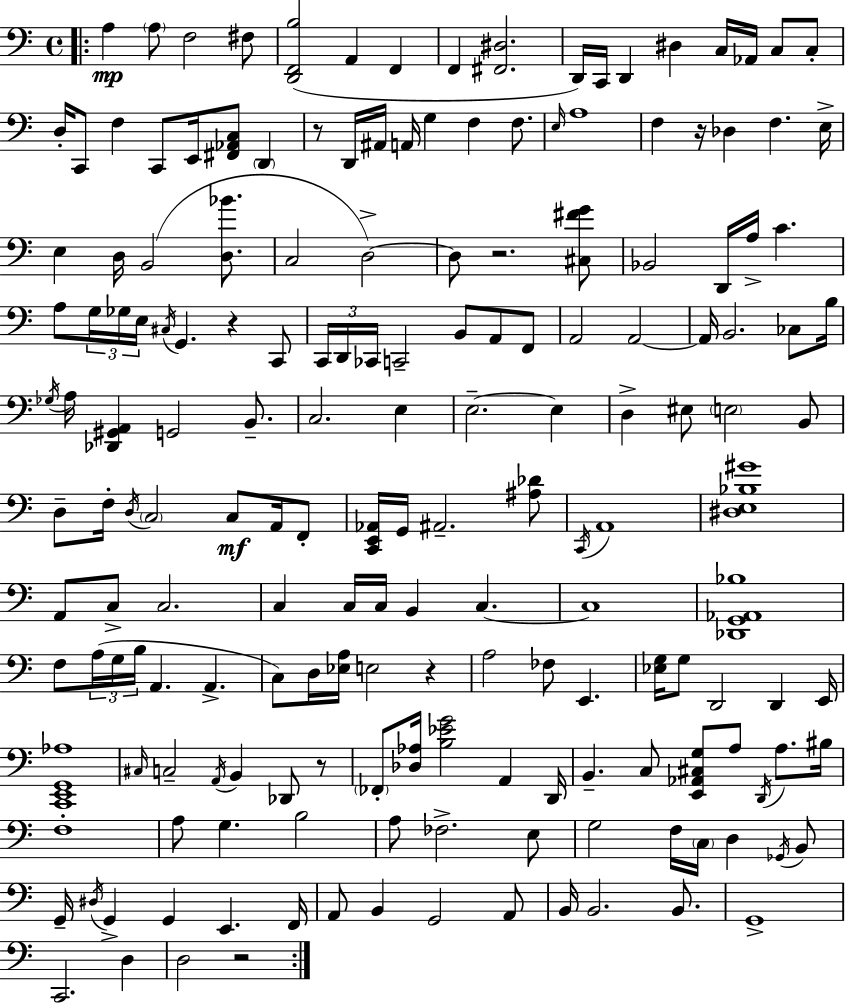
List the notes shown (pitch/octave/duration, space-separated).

A3/q A3/e F3/h F#3/e [D2,F2,B3]/h A2/q F2/q F2/q [F#2,D#3]/h. D2/s C2/s D2/q D#3/q C3/s Ab2/s C3/e C3/e D3/s C2/e F3/q C2/e E2/s [F#2,Ab2,C3]/e D2/q R/e D2/s A#2/s A2/s G3/q F3/q F3/e. {E3/s} A3/w F3/q R/s Db3/q F3/q. E3/s E3/q D3/s B2/h [D3,Bb4]/e. C3/h D3/h D3/e R/h. [C#3,F#4,G4]/e Bb2/h D2/s A3/s C4/q. A3/e 3(G3/s Gb3/s E3/s) {C#3/s} G2/q. R/q C2/e 3(C2/s D2/s Cb2/s) C2/h B2/e A2/e F2/e A2/h A2/h A2/s B2/h. Cb3/e B3/s {Gb3/s} A3/s [Db2,G#2,A2]/q G2/h B2/e. C3/h. E3/q E3/h. E3/q D3/q E#3/e E3/h B2/e D3/e F3/s {D3/s} C3/h C3/e A2/s F2/e [C2,E2,Ab2]/s G2/s A#2/h. [A#3,Db4]/e {C2/s} A2/w [D#3,E3,Bb3,G#4]/w A2/e C3/e C3/h. C3/q C3/s C3/s B2/q C3/q. C3/w [Db2,G2,Ab2,Bb3]/w F3/e 3(A3/s G3/s B3/s) A2/q. A2/q. C3/e D3/s [Eb3,A3]/s E3/h R/q A3/h Fb3/e E2/q. [Eb3,G3]/s G3/e D2/h D2/q E2/s [C2,E2,G2,Ab3]/w {C#3/s} C3/h {A2/s} B2/q Db2/e R/e Fb2/e [Db3,Ab3]/s [B3,Eb4,G4]/h A2/q D2/s B2/q. C3/e [E2,Ab2,C#3,G3]/e A3/e {D2/s} A3/e. B#3/s F3/w A3/e G3/q. B3/h A3/e Fb3/h. E3/e G3/h F3/s C3/s D3/q {Gb2/s} B2/e G2/s {D#3/s} G2/q G2/q E2/q. F2/s A2/e B2/q G2/h A2/e B2/s B2/h. B2/e. G2/w C2/h. D3/q D3/h R/h